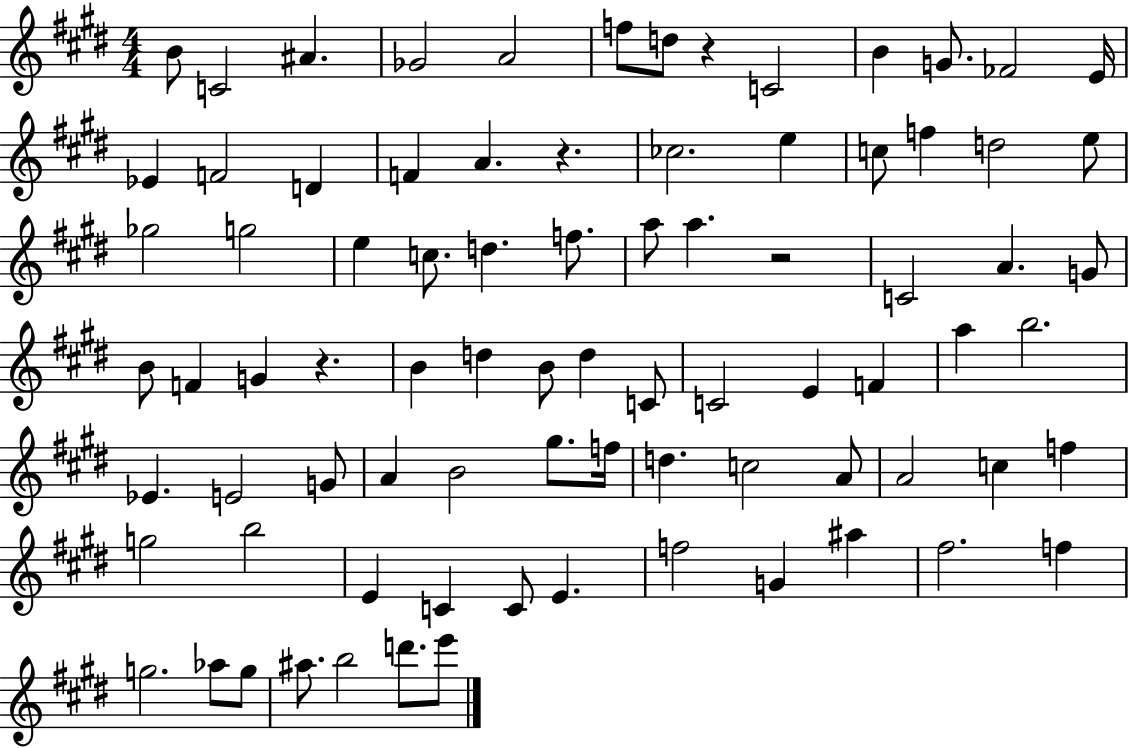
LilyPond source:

{
  \clef treble
  \numericTimeSignature
  \time 4/4
  \key e \major
  b'8 c'2 ais'4. | ges'2 a'2 | f''8 d''8 r4 c'2 | b'4 g'8. fes'2 e'16 | \break ees'4 f'2 d'4 | f'4 a'4. r4. | ces''2. e''4 | c''8 f''4 d''2 e''8 | \break ges''2 g''2 | e''4 c''8. d''4. f''8. | a''8 a''4. r2 | c'2 a'4. g'8 | \break b'8 f'4 g'4 r4. | b'4 d''4 b'8 d''4 c'8 | c'2 e'4 f'4 | a''4 b''2. | \break ees'4. e'2 g'8 | a'4 b'2 gis''8. f''16 | d''4. c''2 a'8 | a'2 c''4 f''4 | \break g''2 b''2 | e'4 c'4 c'8 e'4. | f''2 g'4 ais''4 | fis''2. f''4 | \break g''2. aes''8 g''8 | ais''8. b''2 d'''8. e'''8 | \bar "|."
}